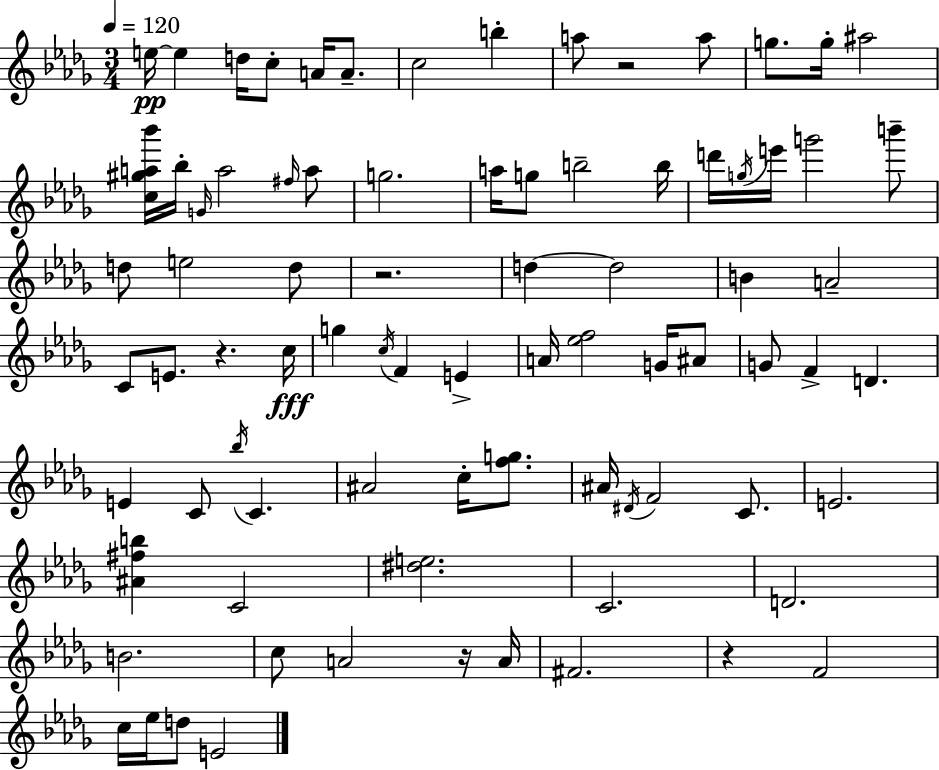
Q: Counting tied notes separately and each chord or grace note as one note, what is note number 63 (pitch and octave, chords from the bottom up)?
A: [A#4,F#5,B5]